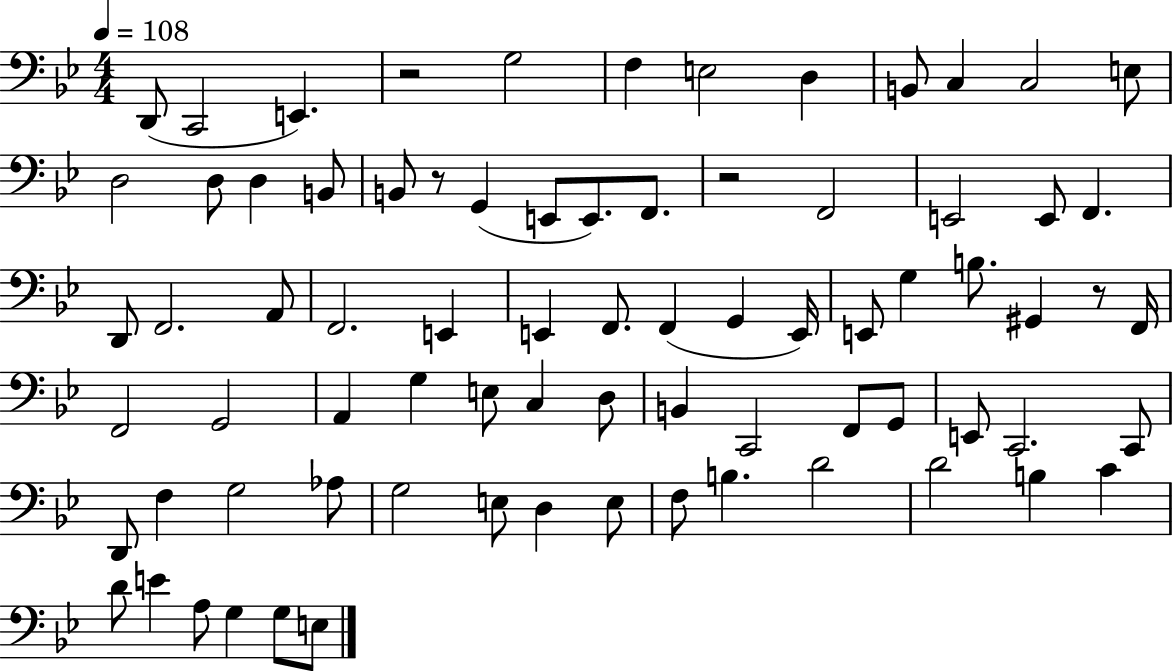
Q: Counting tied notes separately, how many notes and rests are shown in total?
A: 77